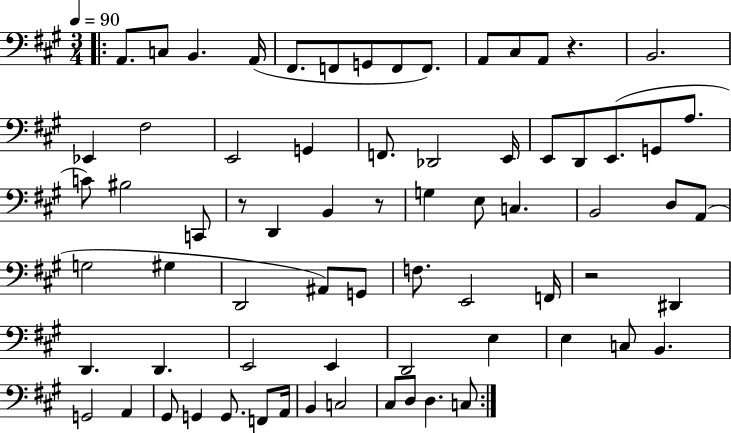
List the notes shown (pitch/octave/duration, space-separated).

A2/e. C3/e B2/q. A2/s F#2/e. F2/e G2/e F2/e F2/e. A2/e C#3/e A2/e R/q. B2/h. Eb2/q F#3/h E2/h G2/q F2/e. Db2/h E2/s E2/e D2/e E2/e. G2/e A3/e. C4/e B#3/h C2/e R/e D2/q B2/q R/e G3/q E3/e C3/q. B2/h D3/e A2/e G3/h G#3/q D2/h A#2/e G2/e F3/e. E2/h F2/s R/h D#2/q D2/q. D2/q. E2/h E2/q D2/h E3/q E3/q C3/e B2/q. G2/h A2/q G#2/e G2/q G2/e. F2/e A2/s B2/q C3/h C#3/e D3/e D3/q. C3/e